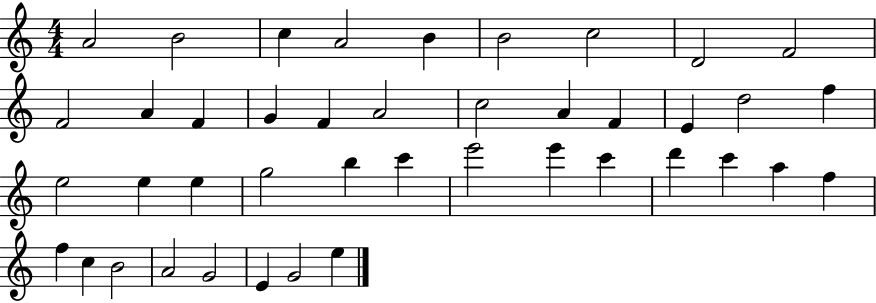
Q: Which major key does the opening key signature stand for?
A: C major